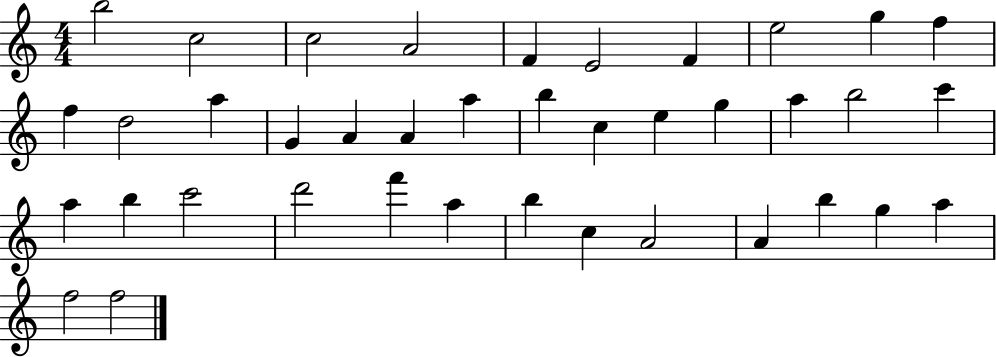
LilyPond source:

{
  \clef treble
  \numericTimeSignature
  \time 4/4
  \key c \major
  b''2 c''2 | c''2 a'2 | f'4 e'2 f'4 | e''2 g''4 f''4 | \break f''4 d''2 a''4 | g'4 a'4 a'4 a''4 | b''4 c''4 e''4 g''4 | a''4 b''2 c'''4 | \break a''4 b''4 c'''2 | d'''2 f'''4 a''4 | b''4 c''4 a'2 | a'4 b''4 g''4 a''4 | \break f''2 f''2 | \bar "|."
}